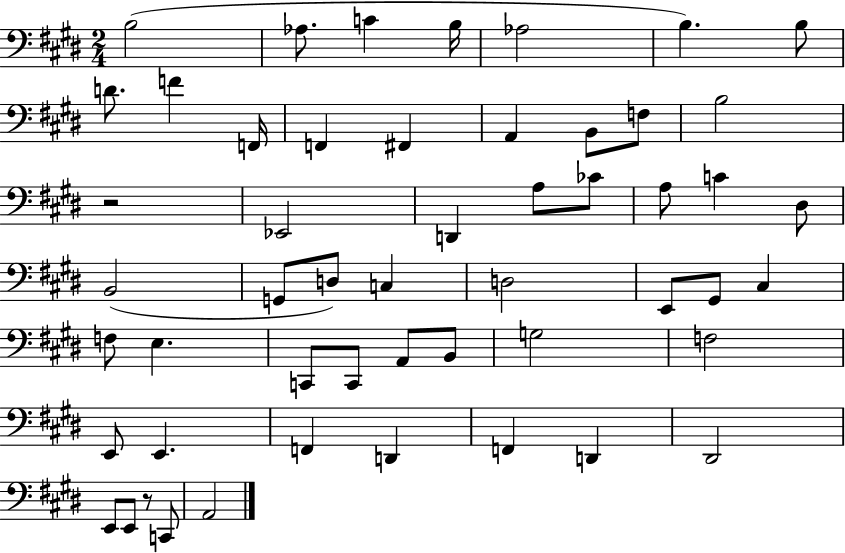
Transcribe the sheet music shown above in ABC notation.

X:1
T:
M:2/4
L:1/8
K:E clef=bass
(B,4 | _A,3/2 =C2 B,/2 | _A,4 | B,3) B, |
=D3/2 =F2 =F,,/2 | =F,,2 ^F,,2 | A,,2 B,, =F, | B,4 |
z4 | _E,,4 | =D,,2 A, _C | A, =C2 D, |
(B,,4 | =G,, =D,) =C,2 | =D,4 | E,, G,, C,2 |
=F, E,3 | =C,, =C,, A,, B,, | =G,4 | =F,4 |
E,, E,,3 | =F,,2 =D,,2 | =F,,2 =D,,2 | D,,4 |
E,, E,, z =C,, | A,,4 |]